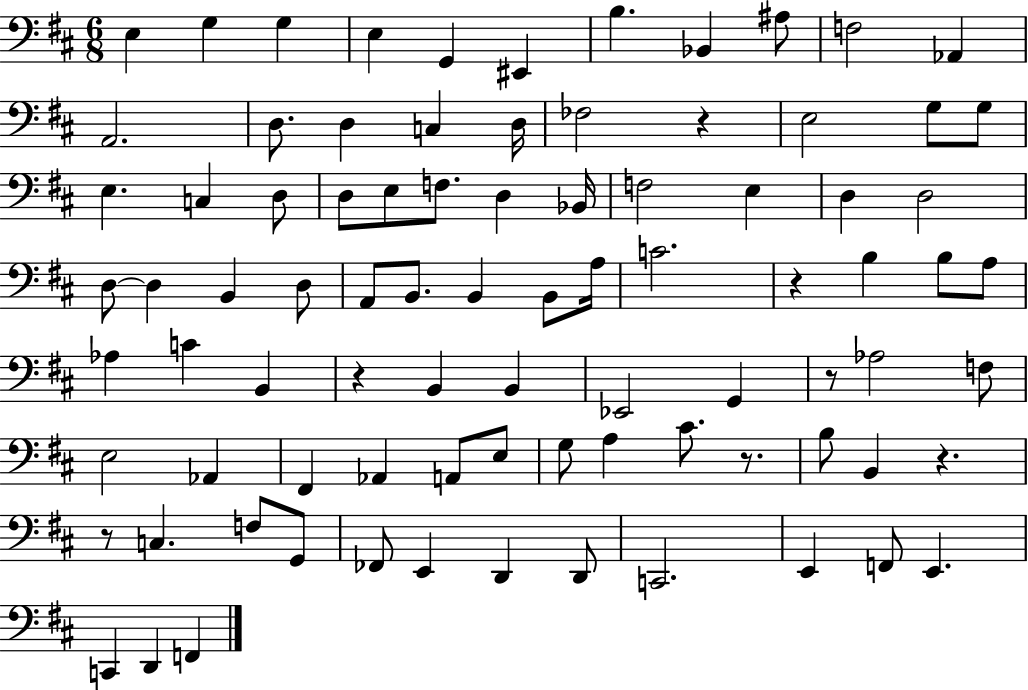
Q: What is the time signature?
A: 6/8